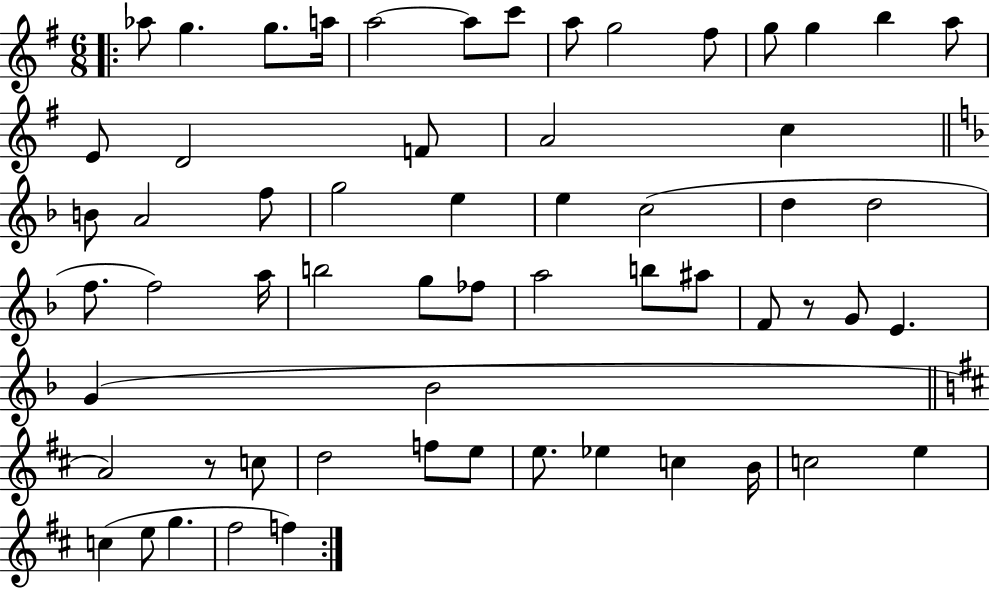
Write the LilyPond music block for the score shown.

{
  \clef treble
  \numericTimeSignature
  \time 6/8
  \key g \major
  \repeat volta 2 { \bar ".|:" aes''8 g''4. g''8. a''16 | a''2~ a''8 c'''8 | a''8 g''2 fis''8 | g''8 g''4 b''4 a''8 | \break e'8 d'2 f'8 | a'2 c''4 | \bar "||" \break \key f \major b'8 a'2 f''8 | g''2 e''4 | e''4 c''2( | d''4 d''2 | \break f''8. f''2) a''16 | b''2 g''8 fes''8 | a''2 b''8 ais''8 | f'8 r8 g'8 e'4. | \break g'4( bes'2 | \bar "||" \break \key d \major a'2) r8 c''8 | d''2 f''8 e''8 | e''8. ees''4 c''4 b'16 | c''2 e''4 | \break c''4( e''8 g''4. | fis''2 f''4) | }
}